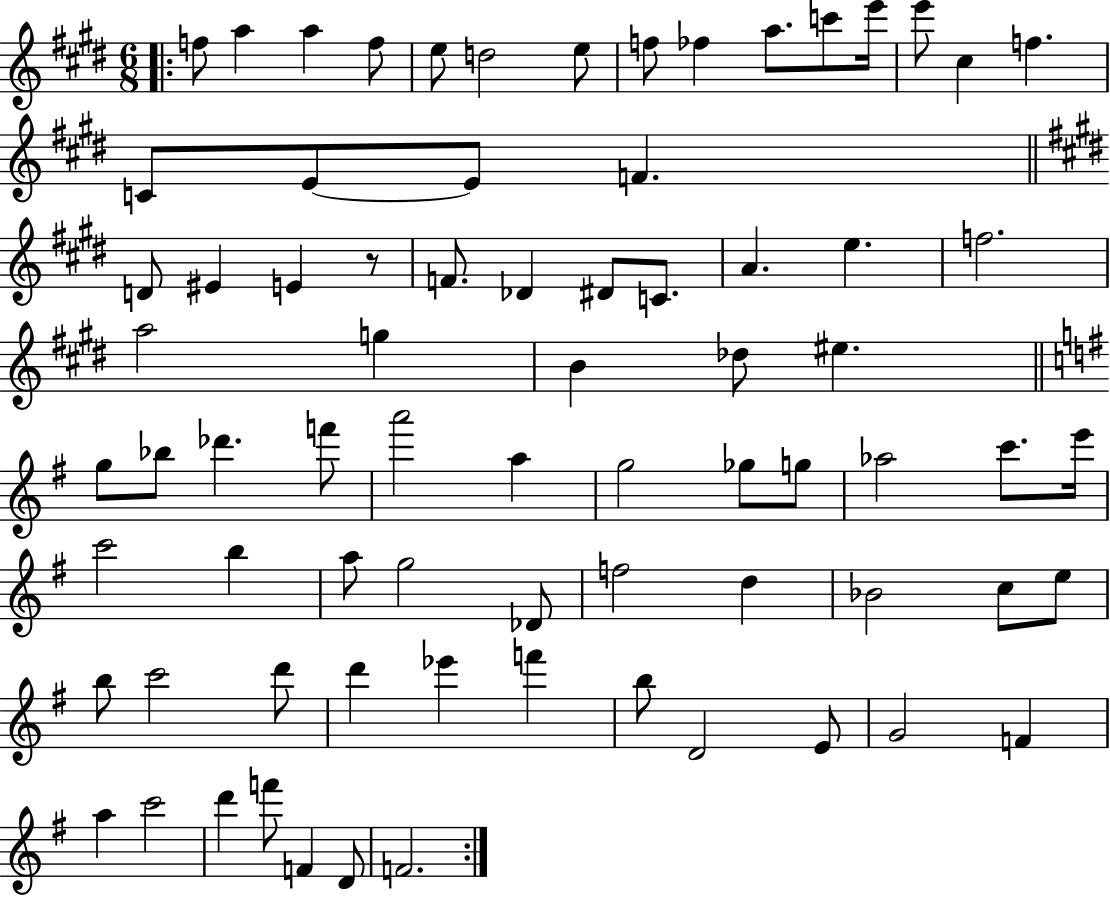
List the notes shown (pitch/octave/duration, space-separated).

F5/e A5/q A5/q F5/e E5/e D5/h E5/e F5/e Fb5/q A5/e. C6/e E6/s E6/e C#5/q F5/q. C4/e E4/e E4/e F4/q. D4/e E#4/q E4/q R/e F4/e. Db4/q D#4/e C4/e. A4/q. E5/q. F5/h. A5/h G5/q B4/q Db5/e E#5/q. G5/e Bb5/e Db6/q. F6/e A6/h A5/q G5/h Gb5/e G5/e Ab5/h C6/e. E6/s C6/h B5/q A5/e G5/h Db4/e F5/h D5/q Bb4/h C5/e E5/e B5/e C6/h D6/e D6/q Eb6/q F6/q B5/e D4/h E4/e G4/h F4/q A5/q C6/h D6/q F6/e F4/q D4/e F4/h.